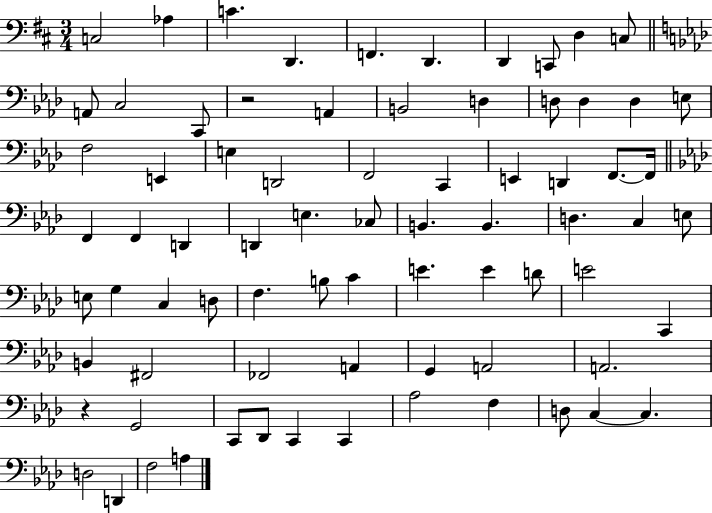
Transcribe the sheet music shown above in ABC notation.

X:1
T:
M:3/4
L:1/8
K:D clef=bass
=C,4 _A,2 | =C3 D,,3 | =F,,3 D,,3 | D,,2 =C,, D,2 =C, ||
K:Fm clef=bass
=A,, C,4 C,, | z4 =A,,2 | =B,,4 =D,2 | =D, =D,2 =D,2 =E, |
F,4 =E,,2 | =E,2 =D,,4 | F,,4 C,,2 | =E,,2 =D,,2 F,,3/2- F,,/2 ||
K:Fm clef=bass
F,,2 F,,2 =D,,2 | =D,,2 =E,3 _C, | =B,,3 =B,,3 | =D,3 C,2 =E, |
=E, G,2 C,2 =D, | F,3 =B, C2 | =E3 =E2 =D | =E4 C,,2 |
=B,,2 ^F,,4 | _F,,4 =A,,2 | G,,2 =A,,4 | =A,,6 |
z2 G,,4 | C,, D,, C,,2 C,,2 | A,4 F,2 | =D, C,2- C,3 |
=D,4 =D,,2 | F,4 =A,2 |]